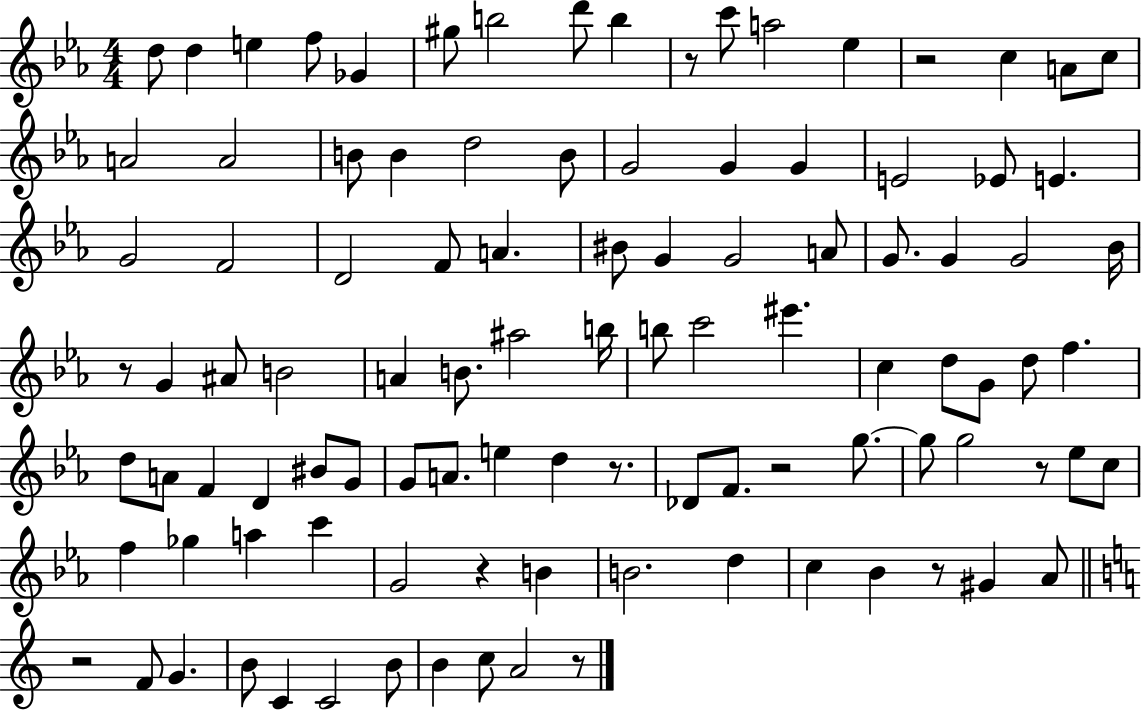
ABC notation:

X:1
T:
M:4/4
L:1/8
K:Eb
d d2 =e2 f _G2 | ^g =b4 d' =b2 | z c' =a4 e2 | z4 c2 =A c |
=A4 =A4 | =B =B2 d4 =B | G4 G2 G2 | =E4 _E =E3 |
G4 F4 | D4 F =A3 | ^B G2 G4 =A | G3/2 G2 G4 B/2 |
z G2 ^A =B4 | =A2 =B3/2 ^a4 =b/2 | =b c'4 ^e'3 | c2 d G d f3 |
d =A F2 D2 ^B G | G =A3/2 =e2 d2 z3/2 | _D F3/2 z4 g3/2- | g g4 z e c |
f2 _g2 =a2 c'2 | G4 z2 =B2 | =B6 d2 | c2 B2 z ^G2 A ||
K:C
z4 F G3 | B C2 C4 B | B2 c A4 z |]